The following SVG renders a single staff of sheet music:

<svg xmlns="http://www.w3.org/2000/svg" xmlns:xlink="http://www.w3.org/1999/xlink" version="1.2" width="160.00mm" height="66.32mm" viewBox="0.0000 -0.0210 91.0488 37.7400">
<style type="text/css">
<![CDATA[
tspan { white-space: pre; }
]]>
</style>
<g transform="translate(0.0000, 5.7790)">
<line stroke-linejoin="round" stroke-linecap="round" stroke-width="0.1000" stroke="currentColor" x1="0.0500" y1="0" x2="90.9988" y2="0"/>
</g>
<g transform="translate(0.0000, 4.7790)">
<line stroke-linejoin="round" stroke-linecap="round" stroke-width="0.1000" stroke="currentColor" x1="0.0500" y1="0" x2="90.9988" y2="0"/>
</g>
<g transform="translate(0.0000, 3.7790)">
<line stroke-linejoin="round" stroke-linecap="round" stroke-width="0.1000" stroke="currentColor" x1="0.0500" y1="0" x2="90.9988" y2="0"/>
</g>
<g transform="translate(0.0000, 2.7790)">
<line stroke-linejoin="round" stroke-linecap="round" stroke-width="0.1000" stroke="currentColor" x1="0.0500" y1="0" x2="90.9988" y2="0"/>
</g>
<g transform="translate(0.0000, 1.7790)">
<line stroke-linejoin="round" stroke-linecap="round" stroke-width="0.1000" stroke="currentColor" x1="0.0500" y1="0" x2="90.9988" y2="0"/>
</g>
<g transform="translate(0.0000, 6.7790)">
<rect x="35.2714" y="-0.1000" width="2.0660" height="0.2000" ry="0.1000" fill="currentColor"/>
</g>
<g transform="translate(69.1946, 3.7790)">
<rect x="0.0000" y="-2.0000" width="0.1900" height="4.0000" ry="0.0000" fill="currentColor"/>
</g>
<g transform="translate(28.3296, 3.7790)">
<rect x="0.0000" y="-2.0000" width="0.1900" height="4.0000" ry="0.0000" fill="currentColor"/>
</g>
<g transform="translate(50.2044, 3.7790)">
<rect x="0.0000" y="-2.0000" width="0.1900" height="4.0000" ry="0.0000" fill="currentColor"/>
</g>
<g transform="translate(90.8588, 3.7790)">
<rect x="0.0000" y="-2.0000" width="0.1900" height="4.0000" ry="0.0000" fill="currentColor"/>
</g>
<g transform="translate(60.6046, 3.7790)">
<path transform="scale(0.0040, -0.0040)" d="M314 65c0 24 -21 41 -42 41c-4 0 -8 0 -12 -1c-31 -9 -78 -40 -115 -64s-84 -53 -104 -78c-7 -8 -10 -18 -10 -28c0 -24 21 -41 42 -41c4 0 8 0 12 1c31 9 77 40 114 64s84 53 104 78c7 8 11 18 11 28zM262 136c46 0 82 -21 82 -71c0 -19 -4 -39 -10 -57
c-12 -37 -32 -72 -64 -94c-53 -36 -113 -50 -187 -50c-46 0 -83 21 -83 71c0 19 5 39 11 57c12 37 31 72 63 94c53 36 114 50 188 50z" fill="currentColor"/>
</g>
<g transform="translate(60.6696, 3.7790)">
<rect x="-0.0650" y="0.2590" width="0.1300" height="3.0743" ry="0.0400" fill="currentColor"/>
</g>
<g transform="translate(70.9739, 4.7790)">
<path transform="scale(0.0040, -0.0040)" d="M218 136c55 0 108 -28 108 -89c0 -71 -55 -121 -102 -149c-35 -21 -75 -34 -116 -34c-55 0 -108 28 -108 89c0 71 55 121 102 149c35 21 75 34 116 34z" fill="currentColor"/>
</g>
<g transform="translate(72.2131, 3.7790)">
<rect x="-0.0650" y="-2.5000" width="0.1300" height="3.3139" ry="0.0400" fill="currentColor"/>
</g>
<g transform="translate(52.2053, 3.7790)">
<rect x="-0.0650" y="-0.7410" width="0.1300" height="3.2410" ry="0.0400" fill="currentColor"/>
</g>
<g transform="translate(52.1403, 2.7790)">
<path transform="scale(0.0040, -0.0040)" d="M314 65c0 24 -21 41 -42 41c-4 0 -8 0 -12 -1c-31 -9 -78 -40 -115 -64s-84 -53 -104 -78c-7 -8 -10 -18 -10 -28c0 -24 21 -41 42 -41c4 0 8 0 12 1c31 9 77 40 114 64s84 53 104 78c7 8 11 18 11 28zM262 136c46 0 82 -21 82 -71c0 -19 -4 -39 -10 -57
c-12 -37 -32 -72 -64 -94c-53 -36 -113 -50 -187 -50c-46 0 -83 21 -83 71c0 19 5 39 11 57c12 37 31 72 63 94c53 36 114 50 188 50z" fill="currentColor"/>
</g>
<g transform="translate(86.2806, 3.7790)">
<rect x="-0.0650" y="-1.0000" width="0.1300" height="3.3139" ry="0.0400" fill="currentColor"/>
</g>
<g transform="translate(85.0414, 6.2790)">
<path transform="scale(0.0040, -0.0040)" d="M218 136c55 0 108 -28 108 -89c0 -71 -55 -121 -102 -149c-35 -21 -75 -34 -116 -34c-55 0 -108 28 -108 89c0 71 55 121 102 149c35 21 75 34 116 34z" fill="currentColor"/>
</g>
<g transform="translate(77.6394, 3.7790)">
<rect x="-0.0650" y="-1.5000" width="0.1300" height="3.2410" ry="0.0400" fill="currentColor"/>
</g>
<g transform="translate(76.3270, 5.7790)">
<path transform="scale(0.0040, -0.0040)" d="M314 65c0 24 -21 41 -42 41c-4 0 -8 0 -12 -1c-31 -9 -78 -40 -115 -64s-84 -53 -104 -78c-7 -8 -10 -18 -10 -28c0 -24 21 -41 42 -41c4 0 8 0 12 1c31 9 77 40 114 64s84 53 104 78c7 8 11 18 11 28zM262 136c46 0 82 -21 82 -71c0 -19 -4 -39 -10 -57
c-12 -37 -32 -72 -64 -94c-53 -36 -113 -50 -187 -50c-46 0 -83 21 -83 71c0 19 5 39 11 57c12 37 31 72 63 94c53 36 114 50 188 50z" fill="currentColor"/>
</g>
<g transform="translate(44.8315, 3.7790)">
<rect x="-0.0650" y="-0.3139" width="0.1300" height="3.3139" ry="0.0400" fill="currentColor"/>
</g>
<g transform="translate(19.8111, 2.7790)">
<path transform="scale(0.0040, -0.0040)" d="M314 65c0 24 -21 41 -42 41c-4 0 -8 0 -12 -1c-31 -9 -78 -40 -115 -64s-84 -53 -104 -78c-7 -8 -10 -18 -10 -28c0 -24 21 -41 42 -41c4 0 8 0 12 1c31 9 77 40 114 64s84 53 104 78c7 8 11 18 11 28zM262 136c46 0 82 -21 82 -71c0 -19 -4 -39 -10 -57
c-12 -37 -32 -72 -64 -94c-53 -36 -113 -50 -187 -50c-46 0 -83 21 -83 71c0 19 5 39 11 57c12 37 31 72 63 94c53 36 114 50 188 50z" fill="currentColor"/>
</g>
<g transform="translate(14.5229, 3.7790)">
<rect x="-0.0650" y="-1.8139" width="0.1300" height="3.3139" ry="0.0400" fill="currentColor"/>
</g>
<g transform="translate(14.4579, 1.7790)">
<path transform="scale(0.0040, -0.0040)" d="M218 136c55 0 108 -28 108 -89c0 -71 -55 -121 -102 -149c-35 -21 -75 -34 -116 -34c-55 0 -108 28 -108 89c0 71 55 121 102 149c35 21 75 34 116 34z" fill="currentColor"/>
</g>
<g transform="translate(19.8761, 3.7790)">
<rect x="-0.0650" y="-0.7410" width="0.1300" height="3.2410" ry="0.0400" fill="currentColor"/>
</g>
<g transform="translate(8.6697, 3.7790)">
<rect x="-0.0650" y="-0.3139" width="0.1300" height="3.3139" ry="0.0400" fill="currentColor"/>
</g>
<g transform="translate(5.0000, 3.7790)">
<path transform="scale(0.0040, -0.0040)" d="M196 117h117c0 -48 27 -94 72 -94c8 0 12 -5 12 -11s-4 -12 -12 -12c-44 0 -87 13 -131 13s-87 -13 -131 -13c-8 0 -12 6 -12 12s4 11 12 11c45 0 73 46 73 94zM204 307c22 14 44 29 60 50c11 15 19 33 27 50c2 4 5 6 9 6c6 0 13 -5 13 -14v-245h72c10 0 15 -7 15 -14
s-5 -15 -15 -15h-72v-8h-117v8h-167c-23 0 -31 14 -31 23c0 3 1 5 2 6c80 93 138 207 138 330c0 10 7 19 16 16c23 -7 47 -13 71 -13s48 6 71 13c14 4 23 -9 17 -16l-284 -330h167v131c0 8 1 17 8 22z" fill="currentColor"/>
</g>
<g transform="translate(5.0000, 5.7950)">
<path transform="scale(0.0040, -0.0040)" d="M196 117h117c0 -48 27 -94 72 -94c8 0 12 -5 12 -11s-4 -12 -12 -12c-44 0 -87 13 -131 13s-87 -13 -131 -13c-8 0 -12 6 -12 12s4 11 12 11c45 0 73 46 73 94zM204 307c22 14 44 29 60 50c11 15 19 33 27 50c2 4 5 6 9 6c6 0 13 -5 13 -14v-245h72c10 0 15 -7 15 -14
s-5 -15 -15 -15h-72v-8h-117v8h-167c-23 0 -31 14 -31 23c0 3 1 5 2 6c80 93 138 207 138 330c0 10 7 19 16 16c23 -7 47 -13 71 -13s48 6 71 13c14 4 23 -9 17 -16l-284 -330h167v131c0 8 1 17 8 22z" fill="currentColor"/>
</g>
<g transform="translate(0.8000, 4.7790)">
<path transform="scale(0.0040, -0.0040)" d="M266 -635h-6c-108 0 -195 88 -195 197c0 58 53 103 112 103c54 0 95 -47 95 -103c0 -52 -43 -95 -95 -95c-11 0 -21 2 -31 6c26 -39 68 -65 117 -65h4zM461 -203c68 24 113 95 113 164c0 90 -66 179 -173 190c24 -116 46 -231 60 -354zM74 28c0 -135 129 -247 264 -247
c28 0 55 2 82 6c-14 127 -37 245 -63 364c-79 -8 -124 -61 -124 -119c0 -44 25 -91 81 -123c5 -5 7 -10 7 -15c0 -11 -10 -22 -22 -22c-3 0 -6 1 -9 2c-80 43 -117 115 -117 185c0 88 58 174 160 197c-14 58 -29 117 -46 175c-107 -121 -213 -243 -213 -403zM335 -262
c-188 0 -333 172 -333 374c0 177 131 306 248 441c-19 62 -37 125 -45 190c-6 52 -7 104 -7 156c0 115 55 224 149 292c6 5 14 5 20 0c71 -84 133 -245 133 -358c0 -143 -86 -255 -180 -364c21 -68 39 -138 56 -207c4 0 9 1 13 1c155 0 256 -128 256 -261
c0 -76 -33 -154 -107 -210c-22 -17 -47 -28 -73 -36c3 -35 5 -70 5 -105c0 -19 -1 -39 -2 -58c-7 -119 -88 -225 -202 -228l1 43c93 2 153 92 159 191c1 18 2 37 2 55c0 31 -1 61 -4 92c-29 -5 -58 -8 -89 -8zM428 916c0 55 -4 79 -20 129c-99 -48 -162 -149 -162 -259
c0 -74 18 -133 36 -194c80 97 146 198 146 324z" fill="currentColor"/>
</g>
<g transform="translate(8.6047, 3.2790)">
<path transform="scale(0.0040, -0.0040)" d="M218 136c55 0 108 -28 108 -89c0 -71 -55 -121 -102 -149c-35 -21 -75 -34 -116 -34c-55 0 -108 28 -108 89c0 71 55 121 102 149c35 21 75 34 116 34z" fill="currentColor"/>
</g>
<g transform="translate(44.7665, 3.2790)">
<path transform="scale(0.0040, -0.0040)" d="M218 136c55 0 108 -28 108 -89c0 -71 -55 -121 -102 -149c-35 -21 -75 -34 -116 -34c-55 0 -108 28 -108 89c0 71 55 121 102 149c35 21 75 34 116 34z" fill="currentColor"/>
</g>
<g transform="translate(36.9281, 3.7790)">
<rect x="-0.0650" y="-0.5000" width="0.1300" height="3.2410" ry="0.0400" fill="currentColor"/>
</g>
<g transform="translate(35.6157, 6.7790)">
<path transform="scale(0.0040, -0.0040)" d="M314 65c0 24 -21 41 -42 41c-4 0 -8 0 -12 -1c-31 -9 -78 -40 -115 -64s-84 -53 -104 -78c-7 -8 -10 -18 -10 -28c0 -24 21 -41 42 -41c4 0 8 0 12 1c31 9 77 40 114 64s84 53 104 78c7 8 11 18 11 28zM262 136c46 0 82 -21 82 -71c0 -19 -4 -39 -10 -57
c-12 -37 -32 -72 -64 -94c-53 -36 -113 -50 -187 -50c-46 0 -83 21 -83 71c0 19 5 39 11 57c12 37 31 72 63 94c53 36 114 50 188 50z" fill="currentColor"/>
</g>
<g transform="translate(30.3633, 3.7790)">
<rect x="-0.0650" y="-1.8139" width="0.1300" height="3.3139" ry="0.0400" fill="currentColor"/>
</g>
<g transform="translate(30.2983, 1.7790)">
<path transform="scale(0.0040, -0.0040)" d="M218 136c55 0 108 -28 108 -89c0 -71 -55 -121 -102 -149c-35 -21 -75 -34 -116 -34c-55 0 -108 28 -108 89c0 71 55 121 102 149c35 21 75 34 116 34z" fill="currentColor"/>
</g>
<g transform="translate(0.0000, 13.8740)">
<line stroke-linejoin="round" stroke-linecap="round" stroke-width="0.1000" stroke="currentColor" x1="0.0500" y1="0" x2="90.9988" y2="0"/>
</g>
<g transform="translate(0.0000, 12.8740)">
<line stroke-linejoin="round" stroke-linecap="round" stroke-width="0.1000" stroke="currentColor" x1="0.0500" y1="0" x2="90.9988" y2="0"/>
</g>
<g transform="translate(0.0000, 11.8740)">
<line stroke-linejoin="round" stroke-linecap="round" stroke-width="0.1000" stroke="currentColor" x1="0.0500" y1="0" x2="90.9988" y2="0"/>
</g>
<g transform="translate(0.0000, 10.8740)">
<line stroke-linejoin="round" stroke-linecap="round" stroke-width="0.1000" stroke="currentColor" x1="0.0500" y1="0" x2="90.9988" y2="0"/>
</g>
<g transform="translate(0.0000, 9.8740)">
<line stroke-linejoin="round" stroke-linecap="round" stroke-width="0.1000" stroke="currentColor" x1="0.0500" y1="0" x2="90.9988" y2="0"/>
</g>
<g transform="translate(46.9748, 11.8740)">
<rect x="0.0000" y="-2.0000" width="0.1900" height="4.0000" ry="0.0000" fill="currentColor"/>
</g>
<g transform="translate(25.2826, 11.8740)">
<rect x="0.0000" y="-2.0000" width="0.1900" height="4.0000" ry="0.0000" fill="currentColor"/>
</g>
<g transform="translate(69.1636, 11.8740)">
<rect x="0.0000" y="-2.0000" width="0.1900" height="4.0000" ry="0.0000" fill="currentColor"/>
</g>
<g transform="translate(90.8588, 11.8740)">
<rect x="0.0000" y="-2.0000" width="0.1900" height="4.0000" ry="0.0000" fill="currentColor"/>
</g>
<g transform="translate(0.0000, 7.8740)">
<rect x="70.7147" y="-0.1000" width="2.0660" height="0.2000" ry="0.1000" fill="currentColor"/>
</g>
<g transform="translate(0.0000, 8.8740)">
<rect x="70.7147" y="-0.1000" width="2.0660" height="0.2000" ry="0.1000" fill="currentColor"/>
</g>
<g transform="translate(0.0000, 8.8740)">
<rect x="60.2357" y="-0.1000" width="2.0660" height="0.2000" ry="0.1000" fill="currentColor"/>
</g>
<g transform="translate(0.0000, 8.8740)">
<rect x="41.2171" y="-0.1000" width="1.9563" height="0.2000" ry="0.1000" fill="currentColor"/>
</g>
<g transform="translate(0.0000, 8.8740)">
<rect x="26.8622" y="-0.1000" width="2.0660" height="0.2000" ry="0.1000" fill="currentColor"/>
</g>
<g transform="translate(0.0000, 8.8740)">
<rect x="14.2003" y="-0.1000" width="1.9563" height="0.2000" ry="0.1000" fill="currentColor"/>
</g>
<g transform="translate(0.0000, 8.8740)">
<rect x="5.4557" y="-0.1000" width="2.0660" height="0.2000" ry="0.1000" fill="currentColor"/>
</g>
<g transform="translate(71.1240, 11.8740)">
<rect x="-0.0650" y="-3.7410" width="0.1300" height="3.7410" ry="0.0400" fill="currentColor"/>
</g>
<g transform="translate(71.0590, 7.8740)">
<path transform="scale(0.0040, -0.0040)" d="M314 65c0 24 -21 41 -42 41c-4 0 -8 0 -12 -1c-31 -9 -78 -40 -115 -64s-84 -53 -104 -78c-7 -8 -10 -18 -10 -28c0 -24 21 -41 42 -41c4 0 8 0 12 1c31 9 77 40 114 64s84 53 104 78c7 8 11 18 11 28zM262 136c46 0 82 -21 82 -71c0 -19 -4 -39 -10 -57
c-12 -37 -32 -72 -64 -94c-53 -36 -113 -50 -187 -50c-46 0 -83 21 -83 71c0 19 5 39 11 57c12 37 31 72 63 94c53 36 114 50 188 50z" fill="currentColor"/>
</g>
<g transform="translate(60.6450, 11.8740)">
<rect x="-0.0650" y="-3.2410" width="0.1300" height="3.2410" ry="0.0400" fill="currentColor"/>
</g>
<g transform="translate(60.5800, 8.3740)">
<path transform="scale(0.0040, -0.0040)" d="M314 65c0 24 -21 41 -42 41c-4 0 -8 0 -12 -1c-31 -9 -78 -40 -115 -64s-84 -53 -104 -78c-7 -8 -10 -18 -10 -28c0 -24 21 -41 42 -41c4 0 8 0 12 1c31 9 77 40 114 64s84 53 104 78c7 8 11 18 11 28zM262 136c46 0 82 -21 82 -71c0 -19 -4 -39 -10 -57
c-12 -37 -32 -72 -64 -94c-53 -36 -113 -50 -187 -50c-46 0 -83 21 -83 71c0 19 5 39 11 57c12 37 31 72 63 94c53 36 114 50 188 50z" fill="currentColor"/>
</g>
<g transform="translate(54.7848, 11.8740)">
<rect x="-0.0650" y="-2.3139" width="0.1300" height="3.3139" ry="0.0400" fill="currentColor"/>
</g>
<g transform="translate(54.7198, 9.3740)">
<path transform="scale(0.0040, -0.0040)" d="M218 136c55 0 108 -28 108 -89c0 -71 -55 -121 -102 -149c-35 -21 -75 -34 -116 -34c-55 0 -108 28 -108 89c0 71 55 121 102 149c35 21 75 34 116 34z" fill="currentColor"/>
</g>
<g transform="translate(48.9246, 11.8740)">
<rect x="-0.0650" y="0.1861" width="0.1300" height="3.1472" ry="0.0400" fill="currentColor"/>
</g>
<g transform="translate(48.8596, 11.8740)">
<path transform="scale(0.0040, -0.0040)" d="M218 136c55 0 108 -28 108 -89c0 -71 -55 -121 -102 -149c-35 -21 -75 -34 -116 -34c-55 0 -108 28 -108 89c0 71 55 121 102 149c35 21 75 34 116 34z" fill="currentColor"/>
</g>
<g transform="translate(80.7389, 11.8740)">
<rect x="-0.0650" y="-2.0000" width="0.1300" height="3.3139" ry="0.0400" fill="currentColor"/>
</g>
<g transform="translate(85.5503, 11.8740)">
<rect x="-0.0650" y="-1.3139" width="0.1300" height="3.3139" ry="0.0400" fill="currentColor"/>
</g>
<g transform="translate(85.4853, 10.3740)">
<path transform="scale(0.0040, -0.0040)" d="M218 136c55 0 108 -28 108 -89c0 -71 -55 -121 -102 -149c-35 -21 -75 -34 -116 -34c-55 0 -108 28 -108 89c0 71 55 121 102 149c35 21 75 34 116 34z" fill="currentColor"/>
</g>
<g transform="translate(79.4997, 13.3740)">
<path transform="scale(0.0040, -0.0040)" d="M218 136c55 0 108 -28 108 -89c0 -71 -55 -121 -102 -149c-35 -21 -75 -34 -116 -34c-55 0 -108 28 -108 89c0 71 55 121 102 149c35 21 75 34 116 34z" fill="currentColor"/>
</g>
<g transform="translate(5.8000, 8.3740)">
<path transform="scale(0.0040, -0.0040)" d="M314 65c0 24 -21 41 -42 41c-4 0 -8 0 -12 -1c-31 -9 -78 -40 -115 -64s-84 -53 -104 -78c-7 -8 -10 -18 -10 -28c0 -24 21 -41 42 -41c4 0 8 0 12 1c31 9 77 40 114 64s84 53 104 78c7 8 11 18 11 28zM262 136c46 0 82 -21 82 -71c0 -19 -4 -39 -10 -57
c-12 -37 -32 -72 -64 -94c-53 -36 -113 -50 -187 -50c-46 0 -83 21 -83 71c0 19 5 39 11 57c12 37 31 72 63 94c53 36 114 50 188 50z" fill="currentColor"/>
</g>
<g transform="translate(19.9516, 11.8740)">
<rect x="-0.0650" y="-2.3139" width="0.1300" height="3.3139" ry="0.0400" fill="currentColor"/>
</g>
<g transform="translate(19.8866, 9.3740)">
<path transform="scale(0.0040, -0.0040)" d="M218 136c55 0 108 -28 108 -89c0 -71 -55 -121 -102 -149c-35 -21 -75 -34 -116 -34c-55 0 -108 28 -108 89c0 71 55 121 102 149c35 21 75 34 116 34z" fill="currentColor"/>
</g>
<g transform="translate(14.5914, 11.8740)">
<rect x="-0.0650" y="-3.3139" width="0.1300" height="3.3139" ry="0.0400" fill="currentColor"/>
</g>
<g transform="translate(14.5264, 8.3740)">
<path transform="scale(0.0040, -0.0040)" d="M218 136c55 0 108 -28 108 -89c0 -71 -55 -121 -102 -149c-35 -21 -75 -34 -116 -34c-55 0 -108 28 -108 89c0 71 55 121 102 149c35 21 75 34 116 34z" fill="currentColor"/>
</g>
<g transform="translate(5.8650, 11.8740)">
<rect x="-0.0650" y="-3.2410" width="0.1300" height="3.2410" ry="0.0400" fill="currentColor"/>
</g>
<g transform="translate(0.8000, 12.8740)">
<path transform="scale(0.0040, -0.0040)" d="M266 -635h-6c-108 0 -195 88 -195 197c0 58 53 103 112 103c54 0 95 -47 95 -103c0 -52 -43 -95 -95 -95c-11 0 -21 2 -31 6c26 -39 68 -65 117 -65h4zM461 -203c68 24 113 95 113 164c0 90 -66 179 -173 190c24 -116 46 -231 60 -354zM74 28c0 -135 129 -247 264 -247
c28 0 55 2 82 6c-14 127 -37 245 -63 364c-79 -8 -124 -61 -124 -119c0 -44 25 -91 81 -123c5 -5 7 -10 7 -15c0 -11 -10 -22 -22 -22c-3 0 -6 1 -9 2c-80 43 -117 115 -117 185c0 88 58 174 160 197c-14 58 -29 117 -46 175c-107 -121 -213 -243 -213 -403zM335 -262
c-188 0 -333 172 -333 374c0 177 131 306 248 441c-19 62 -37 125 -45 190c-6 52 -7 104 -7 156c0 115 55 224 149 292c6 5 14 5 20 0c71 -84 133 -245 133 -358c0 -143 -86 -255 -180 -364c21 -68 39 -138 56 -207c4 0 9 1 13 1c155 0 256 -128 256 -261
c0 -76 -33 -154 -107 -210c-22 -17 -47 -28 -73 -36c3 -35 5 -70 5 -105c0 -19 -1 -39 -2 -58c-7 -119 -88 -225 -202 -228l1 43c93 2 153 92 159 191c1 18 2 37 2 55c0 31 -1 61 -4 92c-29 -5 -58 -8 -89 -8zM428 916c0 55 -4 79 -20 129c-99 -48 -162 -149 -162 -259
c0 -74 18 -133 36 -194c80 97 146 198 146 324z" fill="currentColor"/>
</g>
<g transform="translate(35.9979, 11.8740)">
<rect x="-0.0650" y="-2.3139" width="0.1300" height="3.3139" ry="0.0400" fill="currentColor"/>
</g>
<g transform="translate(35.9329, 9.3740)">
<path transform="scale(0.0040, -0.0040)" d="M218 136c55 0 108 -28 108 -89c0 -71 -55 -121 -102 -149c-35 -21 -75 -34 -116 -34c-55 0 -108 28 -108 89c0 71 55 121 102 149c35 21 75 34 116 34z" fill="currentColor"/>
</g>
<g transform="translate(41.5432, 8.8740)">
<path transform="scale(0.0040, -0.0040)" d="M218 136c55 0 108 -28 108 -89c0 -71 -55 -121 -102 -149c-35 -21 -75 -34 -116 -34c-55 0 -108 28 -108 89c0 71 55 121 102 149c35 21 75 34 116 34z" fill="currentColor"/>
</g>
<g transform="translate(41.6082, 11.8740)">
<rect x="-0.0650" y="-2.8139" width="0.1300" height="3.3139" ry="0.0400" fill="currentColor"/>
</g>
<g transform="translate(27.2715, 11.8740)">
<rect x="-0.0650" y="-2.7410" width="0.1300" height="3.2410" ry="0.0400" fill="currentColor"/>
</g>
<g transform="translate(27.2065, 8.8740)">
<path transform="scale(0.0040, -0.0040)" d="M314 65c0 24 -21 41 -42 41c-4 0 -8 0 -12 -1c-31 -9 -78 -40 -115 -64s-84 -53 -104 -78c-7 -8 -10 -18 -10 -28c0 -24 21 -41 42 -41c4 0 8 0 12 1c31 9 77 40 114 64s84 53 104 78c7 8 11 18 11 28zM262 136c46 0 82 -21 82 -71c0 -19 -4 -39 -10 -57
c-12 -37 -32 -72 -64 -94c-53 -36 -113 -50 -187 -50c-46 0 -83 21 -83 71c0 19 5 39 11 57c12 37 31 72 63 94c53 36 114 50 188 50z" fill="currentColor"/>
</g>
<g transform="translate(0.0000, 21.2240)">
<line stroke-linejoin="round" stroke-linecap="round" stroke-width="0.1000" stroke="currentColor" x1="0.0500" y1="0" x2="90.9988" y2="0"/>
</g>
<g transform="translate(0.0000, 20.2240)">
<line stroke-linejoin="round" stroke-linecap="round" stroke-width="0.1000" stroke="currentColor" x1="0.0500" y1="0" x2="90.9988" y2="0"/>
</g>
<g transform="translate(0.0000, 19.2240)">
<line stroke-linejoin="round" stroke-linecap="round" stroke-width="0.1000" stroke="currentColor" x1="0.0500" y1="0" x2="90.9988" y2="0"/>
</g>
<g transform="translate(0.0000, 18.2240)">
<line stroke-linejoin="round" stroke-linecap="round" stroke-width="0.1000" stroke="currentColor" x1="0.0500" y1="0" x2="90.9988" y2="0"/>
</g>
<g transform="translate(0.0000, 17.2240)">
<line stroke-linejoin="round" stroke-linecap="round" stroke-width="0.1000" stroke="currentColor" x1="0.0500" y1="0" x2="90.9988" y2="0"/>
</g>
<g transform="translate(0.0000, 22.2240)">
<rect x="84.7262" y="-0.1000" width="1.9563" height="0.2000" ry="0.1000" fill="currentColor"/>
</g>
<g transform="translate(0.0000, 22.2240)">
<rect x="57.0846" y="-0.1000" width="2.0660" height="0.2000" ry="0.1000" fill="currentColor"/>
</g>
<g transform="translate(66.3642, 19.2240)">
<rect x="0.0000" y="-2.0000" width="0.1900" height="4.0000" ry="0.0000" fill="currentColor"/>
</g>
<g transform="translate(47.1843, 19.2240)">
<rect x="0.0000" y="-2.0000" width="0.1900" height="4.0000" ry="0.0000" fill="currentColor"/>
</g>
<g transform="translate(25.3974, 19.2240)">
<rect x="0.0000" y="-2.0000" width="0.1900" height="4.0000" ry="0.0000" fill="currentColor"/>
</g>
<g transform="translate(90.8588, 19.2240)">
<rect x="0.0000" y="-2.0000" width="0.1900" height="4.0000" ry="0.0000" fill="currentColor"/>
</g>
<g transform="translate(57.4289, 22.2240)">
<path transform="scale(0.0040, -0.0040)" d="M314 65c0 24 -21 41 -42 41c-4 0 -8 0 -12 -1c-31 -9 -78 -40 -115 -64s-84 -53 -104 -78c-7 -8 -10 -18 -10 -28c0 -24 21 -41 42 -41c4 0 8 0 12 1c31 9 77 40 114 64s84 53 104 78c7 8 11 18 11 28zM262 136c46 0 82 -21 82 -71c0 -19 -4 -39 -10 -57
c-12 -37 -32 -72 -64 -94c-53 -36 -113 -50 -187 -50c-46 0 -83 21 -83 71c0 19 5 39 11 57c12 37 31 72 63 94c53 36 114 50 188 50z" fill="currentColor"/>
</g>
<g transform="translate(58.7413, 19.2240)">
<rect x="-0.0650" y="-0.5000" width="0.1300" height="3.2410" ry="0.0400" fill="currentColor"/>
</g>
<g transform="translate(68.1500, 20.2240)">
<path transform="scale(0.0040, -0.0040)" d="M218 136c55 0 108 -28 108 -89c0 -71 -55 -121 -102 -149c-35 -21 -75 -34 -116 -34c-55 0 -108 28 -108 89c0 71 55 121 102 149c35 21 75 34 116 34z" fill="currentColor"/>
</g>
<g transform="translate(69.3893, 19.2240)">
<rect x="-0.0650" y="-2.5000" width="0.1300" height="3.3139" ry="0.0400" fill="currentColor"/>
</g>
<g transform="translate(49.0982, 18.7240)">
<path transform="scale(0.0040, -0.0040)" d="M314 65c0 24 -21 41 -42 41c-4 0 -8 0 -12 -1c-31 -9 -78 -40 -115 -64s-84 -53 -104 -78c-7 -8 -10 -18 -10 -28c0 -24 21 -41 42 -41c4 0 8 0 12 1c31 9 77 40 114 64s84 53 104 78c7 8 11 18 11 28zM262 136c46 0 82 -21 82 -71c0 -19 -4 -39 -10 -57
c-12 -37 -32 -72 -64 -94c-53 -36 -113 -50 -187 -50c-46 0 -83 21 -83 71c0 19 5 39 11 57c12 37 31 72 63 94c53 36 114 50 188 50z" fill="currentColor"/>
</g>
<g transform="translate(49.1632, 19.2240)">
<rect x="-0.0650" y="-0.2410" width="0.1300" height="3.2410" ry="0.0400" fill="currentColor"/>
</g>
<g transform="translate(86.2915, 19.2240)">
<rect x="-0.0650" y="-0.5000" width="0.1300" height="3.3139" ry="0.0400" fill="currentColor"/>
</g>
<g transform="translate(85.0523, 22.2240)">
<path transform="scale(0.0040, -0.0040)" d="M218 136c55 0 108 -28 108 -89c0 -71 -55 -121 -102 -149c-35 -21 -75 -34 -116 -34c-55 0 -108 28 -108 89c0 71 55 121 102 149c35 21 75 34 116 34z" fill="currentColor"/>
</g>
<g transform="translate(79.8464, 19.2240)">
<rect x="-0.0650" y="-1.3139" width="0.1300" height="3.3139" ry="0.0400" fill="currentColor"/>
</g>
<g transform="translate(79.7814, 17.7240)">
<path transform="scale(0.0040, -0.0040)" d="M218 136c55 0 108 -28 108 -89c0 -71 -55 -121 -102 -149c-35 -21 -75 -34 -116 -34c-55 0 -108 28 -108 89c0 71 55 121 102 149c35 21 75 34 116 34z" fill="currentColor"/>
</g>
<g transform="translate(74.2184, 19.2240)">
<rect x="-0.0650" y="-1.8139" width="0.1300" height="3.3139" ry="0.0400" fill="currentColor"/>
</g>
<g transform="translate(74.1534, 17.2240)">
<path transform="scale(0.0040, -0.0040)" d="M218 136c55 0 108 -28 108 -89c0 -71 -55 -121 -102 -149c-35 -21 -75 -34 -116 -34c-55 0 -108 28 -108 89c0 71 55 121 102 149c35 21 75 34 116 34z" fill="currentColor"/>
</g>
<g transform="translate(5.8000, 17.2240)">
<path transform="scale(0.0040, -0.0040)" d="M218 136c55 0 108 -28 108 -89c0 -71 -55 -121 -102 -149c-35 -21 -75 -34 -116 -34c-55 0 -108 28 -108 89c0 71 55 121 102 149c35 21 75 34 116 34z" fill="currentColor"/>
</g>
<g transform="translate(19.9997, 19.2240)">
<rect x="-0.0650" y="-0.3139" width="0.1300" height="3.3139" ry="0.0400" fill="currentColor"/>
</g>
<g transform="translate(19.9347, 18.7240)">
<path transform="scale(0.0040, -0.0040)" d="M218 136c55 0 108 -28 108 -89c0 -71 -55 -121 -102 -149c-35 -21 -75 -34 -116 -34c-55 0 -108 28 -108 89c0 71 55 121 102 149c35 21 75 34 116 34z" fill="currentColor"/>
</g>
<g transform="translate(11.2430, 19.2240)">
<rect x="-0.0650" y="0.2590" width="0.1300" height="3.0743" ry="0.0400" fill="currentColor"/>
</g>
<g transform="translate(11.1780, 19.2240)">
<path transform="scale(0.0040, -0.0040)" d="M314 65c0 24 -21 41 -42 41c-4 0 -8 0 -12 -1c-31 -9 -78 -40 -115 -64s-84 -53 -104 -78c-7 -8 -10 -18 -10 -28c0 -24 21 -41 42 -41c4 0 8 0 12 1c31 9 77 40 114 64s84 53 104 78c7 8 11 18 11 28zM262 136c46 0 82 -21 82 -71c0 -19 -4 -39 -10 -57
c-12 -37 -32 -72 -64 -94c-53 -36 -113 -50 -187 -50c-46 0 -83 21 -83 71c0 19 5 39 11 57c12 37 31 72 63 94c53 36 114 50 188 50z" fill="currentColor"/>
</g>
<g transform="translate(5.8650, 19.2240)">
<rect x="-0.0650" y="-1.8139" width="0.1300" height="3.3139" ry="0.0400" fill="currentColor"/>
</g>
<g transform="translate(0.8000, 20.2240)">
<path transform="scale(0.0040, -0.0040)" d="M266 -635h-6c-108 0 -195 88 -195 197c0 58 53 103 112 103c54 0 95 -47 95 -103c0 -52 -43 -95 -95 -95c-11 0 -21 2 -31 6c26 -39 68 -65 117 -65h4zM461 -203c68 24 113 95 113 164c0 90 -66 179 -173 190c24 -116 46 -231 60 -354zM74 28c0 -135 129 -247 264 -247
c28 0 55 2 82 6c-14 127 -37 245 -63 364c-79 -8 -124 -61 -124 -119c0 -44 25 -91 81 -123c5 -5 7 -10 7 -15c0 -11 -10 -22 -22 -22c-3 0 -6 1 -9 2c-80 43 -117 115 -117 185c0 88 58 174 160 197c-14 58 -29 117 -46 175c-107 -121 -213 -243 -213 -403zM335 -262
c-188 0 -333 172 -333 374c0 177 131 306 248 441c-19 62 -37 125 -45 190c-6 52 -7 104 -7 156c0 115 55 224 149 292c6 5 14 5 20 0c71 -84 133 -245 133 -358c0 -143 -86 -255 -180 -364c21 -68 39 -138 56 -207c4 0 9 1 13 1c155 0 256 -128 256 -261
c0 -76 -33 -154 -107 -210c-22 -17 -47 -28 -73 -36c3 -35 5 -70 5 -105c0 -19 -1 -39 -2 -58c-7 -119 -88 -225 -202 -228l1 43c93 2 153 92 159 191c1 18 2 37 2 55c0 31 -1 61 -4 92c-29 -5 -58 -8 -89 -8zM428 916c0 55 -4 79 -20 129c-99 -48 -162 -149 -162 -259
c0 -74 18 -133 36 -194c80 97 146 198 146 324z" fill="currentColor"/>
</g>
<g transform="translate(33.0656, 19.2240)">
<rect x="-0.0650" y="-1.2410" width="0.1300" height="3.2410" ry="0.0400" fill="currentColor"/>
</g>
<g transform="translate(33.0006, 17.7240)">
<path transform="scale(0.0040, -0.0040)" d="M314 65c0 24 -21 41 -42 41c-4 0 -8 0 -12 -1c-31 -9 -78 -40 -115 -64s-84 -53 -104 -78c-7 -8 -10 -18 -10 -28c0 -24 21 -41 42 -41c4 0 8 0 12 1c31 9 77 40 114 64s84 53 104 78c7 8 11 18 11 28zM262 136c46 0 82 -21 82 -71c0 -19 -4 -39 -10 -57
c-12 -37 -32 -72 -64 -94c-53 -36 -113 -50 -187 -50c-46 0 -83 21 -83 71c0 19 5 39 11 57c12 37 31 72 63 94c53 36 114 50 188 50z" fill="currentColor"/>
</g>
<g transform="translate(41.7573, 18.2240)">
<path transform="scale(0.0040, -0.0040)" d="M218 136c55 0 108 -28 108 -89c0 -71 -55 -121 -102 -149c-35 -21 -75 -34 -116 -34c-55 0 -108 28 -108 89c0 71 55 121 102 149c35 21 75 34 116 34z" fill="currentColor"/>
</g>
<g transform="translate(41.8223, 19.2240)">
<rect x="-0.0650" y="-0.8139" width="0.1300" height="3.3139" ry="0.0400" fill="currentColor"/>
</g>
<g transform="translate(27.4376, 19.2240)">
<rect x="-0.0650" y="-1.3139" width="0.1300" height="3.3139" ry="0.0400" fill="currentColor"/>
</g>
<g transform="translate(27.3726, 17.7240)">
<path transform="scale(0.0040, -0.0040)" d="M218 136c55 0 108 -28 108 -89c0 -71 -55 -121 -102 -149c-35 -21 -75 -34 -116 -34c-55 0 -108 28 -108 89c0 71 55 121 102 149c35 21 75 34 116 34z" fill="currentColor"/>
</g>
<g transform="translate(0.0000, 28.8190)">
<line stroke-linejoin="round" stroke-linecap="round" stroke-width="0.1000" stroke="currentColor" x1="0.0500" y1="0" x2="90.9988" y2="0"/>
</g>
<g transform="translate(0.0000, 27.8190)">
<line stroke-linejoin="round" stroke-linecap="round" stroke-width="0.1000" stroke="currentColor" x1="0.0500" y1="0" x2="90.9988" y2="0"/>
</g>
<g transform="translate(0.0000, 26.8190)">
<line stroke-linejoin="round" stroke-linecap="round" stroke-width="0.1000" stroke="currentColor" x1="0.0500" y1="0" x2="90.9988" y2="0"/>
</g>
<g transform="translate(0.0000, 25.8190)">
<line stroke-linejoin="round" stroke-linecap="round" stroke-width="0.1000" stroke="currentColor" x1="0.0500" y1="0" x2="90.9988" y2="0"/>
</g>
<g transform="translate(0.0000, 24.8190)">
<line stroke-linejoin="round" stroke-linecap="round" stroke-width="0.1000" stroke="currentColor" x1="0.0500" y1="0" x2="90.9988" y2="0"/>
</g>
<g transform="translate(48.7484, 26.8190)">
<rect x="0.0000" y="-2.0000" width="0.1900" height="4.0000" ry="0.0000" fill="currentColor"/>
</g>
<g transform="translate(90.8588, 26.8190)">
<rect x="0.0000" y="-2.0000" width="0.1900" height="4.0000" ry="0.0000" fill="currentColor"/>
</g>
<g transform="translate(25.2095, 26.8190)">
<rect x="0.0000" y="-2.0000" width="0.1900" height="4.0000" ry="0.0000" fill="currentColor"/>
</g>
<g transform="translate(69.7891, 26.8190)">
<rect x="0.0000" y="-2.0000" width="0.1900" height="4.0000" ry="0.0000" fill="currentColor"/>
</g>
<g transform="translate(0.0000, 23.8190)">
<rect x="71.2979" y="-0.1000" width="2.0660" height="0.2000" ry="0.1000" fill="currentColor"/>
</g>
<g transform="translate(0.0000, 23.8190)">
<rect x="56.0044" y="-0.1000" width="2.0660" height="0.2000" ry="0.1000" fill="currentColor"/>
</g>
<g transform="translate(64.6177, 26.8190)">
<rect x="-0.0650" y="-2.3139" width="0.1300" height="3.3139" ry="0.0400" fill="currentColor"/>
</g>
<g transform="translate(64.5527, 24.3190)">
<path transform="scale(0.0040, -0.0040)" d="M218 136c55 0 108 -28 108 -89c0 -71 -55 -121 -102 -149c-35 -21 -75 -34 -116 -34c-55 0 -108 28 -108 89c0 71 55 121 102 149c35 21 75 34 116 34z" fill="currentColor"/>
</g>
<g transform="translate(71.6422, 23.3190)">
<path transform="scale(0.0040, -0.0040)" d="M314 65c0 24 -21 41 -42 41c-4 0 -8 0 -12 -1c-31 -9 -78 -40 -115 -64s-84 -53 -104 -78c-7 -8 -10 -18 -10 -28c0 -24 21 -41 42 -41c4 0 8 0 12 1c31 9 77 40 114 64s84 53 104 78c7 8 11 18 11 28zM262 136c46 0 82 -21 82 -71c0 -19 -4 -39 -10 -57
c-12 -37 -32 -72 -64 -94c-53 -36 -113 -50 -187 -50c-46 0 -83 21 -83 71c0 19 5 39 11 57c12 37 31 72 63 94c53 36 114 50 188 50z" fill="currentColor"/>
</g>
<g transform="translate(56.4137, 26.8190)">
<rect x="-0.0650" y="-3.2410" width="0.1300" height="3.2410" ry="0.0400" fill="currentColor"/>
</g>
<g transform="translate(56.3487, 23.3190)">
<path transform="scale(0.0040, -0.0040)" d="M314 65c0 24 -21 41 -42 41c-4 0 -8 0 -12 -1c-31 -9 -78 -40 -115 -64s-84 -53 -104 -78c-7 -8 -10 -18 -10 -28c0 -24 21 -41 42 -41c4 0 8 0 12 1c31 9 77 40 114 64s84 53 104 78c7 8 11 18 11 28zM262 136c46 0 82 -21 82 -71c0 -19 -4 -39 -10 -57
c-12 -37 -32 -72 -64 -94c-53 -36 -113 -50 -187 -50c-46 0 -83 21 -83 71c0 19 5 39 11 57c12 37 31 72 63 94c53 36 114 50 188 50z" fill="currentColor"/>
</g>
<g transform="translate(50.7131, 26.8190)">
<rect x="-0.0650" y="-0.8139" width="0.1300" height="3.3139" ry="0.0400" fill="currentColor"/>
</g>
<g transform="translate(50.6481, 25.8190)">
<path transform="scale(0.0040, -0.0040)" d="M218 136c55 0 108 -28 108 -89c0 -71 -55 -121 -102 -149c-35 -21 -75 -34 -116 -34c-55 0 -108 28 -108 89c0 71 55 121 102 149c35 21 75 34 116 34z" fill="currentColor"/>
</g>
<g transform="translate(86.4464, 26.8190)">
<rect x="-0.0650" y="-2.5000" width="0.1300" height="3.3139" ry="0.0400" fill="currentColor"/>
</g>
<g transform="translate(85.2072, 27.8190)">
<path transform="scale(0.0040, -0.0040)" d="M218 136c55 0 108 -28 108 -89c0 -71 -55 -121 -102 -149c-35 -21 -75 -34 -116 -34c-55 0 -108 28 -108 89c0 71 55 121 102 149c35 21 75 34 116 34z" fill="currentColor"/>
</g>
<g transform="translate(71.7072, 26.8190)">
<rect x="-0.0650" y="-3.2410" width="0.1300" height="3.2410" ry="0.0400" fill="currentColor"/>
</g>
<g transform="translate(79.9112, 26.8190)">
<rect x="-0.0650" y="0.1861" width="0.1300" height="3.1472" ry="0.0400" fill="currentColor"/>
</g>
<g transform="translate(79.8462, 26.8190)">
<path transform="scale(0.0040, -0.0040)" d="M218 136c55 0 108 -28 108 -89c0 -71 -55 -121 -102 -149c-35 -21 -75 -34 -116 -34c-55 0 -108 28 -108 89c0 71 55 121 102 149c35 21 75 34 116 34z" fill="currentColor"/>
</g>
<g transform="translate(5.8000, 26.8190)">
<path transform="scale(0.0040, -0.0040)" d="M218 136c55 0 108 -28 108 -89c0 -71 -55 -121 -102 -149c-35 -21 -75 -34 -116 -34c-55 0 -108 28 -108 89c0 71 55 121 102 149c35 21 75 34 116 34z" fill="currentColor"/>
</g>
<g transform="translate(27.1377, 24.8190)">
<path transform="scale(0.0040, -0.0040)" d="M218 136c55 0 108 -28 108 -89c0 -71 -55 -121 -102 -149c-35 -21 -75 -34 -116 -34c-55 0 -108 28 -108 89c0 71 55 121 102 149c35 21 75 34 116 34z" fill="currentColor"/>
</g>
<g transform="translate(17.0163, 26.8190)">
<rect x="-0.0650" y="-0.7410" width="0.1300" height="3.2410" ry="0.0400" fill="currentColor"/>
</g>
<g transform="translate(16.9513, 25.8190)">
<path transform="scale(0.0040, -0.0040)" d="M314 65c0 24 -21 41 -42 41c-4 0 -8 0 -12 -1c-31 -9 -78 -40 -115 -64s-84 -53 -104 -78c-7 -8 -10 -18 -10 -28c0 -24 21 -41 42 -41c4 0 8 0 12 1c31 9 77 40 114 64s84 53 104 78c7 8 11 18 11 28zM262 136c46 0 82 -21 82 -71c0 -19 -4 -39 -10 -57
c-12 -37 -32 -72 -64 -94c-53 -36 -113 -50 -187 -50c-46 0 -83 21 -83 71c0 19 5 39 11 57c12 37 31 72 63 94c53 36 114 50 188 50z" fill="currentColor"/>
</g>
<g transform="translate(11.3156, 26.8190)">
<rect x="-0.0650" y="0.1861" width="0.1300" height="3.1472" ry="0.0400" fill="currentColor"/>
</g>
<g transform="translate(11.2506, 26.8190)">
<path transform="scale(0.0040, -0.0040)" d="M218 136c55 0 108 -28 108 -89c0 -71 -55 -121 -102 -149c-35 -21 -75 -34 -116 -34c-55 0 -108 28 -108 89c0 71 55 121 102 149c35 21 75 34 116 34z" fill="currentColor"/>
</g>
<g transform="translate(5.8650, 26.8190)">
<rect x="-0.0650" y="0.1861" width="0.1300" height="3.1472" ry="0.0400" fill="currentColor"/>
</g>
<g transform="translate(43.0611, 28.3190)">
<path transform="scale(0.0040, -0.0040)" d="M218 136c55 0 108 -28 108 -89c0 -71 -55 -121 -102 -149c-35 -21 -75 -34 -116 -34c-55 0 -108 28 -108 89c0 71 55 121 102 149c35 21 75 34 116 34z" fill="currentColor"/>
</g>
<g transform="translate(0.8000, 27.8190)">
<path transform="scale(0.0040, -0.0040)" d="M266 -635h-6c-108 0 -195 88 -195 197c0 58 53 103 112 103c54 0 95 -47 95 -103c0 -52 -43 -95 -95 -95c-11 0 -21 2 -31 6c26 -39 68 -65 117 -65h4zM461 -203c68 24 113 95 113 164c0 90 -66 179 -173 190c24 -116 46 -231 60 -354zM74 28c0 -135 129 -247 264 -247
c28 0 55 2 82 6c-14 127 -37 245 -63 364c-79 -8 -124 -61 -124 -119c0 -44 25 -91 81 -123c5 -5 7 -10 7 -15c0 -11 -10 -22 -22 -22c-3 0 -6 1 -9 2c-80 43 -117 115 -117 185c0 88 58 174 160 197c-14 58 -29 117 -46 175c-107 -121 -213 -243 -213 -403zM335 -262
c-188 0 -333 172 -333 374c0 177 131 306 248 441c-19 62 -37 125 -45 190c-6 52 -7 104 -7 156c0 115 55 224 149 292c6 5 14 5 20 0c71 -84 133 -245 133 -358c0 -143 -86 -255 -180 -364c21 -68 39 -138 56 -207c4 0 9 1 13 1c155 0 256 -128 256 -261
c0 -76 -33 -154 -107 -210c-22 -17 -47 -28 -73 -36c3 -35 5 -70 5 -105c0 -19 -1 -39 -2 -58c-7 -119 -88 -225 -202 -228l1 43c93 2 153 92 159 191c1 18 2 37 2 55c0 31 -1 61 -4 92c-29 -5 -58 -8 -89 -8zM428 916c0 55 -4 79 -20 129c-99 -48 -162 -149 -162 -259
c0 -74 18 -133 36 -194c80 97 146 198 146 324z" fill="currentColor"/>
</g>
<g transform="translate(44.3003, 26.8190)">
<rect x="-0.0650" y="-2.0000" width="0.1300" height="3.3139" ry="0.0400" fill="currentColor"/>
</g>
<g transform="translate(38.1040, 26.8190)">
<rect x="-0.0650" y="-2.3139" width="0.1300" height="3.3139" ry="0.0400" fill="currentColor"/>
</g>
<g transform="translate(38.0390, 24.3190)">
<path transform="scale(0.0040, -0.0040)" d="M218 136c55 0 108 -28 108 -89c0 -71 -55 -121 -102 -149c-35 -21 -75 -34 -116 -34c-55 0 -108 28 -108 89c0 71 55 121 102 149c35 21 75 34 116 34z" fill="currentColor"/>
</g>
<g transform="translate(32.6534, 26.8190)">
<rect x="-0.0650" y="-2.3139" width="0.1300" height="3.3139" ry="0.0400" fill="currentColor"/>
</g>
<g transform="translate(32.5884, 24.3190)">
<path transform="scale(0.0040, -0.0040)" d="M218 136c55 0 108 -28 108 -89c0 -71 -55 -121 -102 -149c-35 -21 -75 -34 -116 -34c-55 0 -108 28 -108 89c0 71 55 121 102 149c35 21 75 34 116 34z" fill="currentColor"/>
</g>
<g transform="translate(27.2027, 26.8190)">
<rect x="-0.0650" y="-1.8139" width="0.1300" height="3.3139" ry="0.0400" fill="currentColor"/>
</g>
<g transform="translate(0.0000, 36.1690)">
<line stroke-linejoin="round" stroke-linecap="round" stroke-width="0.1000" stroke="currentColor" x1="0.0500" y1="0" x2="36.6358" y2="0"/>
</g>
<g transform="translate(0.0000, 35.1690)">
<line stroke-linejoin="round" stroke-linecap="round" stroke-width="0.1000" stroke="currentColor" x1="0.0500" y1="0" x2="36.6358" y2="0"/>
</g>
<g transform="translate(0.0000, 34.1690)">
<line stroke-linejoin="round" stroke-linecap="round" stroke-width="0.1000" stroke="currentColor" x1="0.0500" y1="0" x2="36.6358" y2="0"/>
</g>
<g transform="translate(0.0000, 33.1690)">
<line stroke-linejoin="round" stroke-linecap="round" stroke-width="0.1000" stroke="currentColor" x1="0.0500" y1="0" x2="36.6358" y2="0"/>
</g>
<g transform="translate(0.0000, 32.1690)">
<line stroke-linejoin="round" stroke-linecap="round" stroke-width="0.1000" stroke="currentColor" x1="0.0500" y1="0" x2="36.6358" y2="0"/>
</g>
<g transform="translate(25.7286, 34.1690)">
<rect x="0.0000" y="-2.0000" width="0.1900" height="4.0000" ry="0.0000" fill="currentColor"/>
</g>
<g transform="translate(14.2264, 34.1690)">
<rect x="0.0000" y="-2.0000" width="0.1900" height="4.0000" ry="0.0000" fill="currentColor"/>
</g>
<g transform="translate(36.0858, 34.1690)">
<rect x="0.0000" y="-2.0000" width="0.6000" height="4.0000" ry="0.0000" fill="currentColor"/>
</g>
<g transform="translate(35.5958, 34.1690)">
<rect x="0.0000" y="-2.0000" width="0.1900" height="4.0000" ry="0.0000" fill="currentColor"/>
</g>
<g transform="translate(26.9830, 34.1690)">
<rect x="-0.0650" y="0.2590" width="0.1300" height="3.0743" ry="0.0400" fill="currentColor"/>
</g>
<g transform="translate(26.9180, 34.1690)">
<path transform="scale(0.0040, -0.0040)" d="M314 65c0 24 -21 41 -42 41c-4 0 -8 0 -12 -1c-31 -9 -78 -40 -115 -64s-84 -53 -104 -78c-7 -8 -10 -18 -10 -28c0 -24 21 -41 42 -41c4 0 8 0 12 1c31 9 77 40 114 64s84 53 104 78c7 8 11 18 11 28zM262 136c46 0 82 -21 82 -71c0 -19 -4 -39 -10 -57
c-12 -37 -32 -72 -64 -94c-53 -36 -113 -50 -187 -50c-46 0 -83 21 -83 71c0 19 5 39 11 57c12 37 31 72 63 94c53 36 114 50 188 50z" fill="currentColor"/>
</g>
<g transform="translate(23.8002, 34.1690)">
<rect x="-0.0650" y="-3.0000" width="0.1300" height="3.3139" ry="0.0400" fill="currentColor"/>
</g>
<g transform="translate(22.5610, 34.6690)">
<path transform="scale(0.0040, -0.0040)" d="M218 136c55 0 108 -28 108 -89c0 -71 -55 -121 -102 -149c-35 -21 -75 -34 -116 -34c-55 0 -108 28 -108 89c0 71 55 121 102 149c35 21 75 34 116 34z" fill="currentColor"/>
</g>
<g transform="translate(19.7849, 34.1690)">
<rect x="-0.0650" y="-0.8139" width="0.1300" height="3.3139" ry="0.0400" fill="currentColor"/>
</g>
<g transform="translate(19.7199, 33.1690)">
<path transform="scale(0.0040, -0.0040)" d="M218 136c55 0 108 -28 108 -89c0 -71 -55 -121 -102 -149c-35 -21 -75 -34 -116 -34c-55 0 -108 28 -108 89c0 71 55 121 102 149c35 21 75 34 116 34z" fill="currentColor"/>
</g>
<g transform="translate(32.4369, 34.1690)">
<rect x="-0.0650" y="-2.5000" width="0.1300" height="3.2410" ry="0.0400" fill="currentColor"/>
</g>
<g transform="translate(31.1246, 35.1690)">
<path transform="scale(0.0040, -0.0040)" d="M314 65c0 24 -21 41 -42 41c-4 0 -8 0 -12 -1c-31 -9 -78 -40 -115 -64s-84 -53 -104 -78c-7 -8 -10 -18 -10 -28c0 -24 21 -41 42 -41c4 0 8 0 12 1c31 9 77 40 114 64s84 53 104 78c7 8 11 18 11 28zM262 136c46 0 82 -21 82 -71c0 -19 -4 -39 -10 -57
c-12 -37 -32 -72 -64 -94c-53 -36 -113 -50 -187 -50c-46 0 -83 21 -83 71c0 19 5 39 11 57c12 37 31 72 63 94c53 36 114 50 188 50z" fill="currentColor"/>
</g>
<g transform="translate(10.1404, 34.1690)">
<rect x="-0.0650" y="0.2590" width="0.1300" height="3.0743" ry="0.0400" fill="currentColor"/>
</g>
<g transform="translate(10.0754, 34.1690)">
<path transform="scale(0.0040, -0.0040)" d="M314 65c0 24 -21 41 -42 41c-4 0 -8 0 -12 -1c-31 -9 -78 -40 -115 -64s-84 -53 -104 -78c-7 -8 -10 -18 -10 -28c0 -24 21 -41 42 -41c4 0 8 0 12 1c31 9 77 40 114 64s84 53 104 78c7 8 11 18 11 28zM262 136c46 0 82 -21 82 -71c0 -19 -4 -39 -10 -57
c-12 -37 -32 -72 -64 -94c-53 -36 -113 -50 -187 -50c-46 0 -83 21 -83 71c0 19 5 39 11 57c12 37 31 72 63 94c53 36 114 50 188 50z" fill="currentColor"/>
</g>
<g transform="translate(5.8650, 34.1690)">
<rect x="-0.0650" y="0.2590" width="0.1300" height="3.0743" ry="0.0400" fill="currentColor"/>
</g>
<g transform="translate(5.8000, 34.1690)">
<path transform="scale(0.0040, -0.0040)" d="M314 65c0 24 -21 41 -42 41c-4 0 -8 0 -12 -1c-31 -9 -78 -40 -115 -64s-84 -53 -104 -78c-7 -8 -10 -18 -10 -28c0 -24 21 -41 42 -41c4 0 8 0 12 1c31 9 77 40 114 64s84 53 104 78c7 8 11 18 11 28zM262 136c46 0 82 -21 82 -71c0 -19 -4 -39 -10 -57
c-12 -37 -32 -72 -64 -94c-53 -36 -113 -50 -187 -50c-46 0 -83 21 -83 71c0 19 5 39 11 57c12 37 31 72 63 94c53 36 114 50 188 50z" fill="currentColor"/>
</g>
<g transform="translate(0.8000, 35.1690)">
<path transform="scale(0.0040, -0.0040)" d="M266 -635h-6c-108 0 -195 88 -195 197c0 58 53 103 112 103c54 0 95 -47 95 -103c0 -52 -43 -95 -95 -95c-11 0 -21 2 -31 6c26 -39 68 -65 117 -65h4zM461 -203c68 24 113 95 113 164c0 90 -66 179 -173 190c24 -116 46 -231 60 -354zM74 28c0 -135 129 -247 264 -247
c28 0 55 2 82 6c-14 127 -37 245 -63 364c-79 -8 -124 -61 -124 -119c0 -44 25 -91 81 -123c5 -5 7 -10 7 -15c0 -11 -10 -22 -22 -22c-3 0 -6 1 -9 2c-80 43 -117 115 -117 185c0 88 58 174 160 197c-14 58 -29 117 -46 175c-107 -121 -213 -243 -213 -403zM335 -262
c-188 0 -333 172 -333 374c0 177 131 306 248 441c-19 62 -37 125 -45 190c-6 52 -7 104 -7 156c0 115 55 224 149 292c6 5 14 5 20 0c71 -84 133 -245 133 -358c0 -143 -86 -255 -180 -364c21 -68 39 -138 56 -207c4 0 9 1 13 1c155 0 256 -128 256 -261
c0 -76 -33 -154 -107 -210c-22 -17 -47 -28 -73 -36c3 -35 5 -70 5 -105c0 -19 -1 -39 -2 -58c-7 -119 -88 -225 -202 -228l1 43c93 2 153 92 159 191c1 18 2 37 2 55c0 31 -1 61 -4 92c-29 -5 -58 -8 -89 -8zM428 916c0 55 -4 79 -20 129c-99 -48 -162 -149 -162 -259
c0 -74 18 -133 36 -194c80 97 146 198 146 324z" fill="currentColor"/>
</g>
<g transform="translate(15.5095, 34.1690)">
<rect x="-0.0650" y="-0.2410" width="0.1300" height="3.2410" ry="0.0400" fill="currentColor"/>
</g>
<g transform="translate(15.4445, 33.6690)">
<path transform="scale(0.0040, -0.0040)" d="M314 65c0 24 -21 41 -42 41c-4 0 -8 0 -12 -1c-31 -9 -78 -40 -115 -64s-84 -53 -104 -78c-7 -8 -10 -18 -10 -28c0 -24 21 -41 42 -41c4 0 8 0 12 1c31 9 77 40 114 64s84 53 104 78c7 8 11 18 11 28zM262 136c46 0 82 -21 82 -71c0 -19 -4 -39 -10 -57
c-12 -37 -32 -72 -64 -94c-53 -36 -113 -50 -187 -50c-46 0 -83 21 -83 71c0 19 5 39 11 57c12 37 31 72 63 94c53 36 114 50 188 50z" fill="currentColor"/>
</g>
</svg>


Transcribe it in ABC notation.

X:1
T:
M:4/4
L:1/8
K:C
c2 f2 d4 | f2 C4 c2 | d4 B4 | G2 E4 D2 |
b4 b2 g2 | a4 g2 a2 | B2 g2 b4 | c'4 F2 e2 |
f2 B4 c2 | e2 e4 d2 | c4 C4 | G2 f2 e2 C2 |
B2 B2 d4 | f2 g2 g2 F2 | d2 b4 g2 | b4 B2 G2 |
B4 B4 | c4 d2 A2 | B4 G4 |]